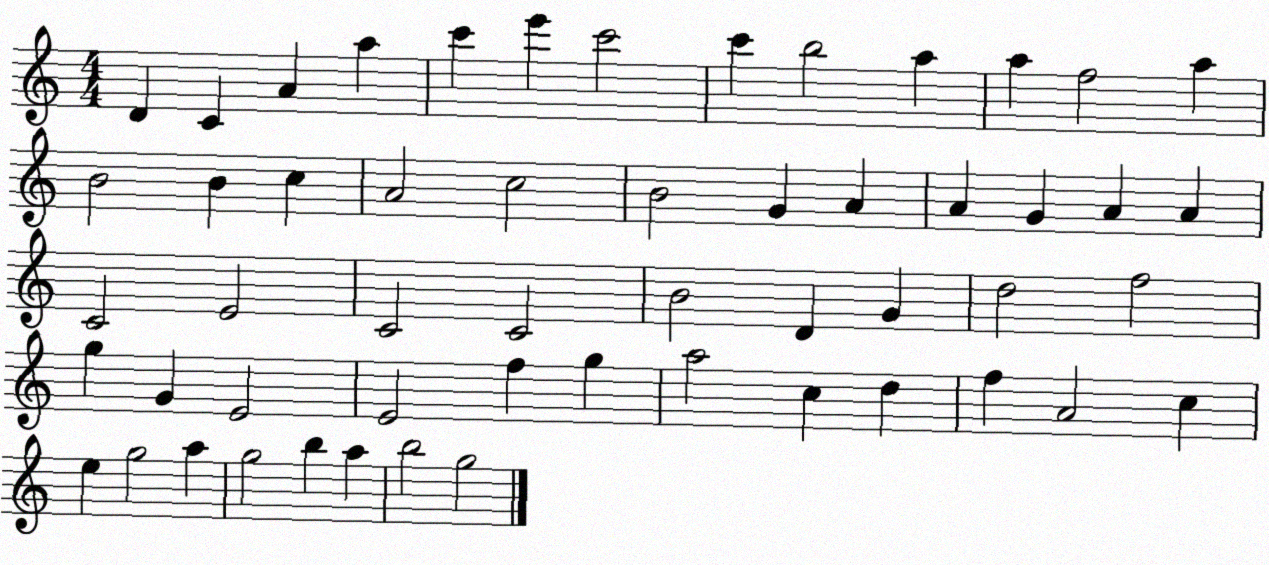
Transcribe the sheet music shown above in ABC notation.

X:1
T:
M:4/4
L:1/8
K:C
D2 C2 A2 a2 | c'2 e'2 c'4 | c'2 b4 a2 | a2 f4 a2 |
B4 B2 c2 | A4 c4 | B4 G2 A2 | A2 G2 A2 A2 |
C4 E4 | C4 C4 | B4 D2 G2 | d4 f4 |
g2 G2 E4 | E4 f2 g2 | a4 c2 d2 | f2 A4 c2 |
e2 g4 a2 | g4 b2 a2 | b4 g4 |]